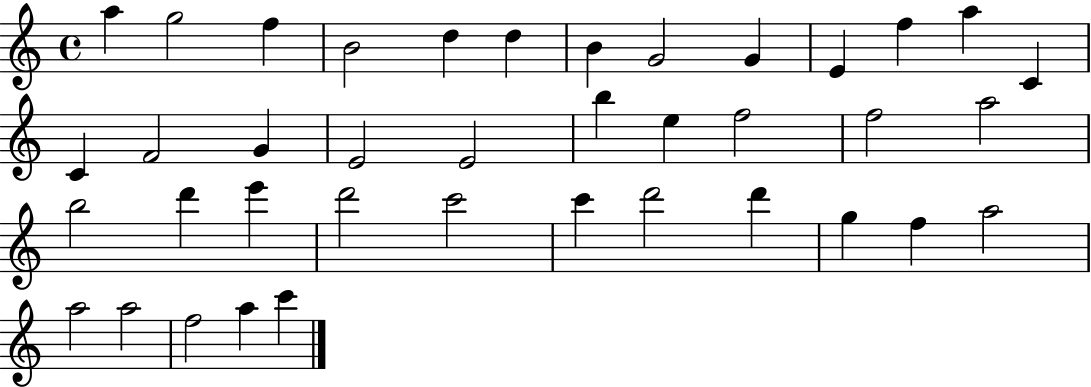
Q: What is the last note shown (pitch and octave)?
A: C6